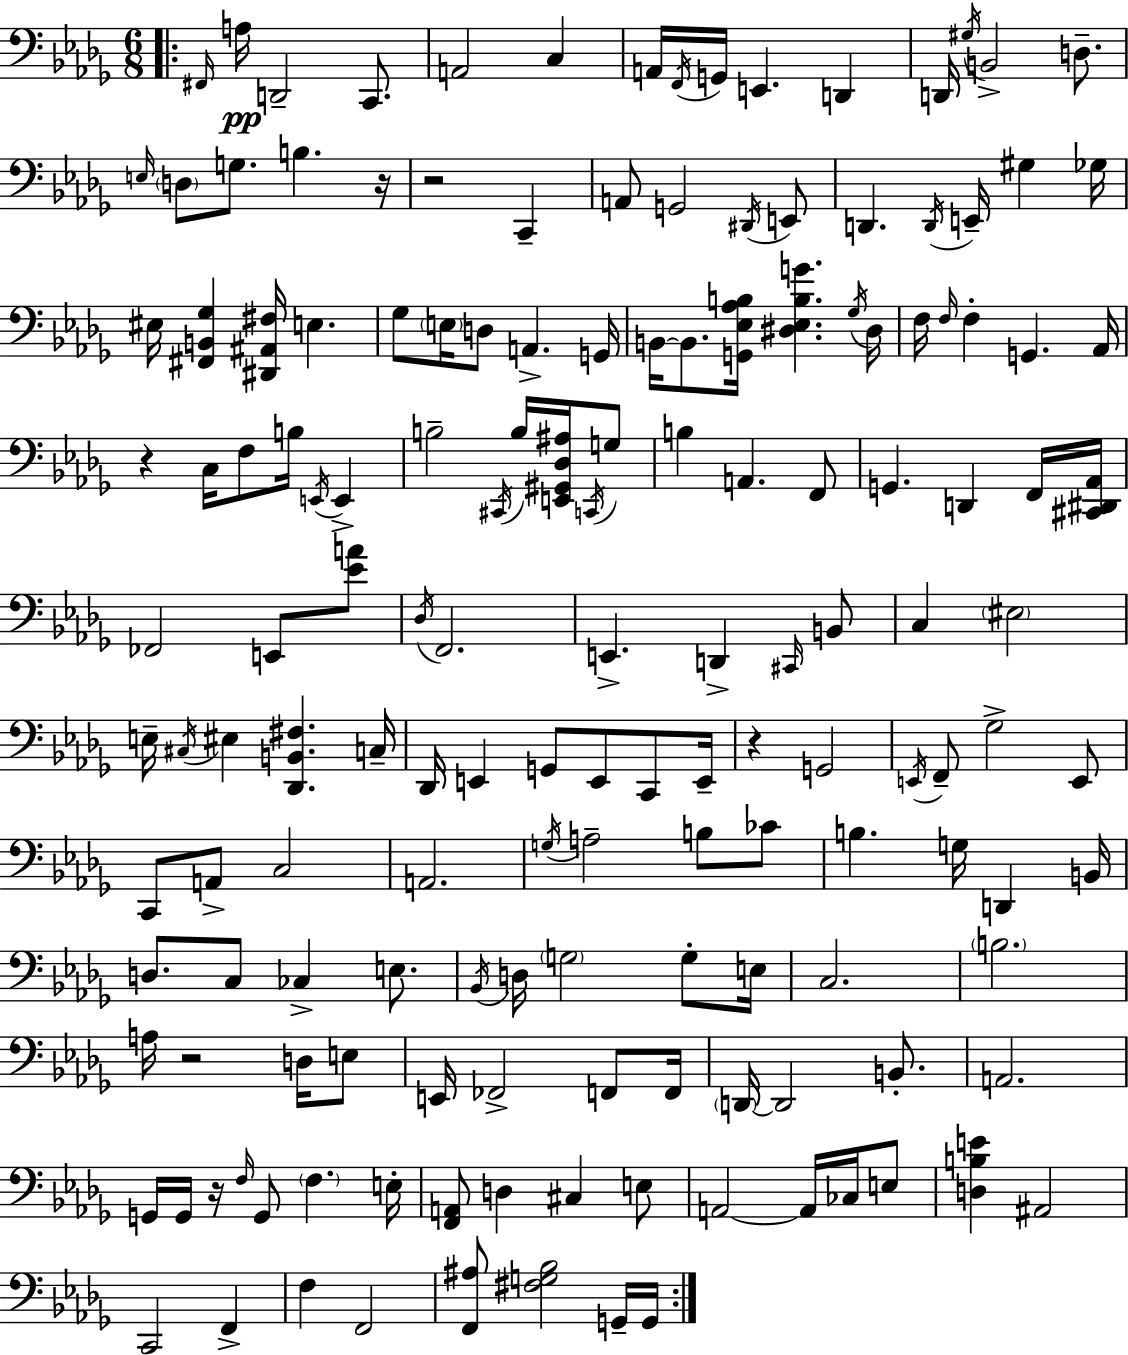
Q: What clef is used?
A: bass